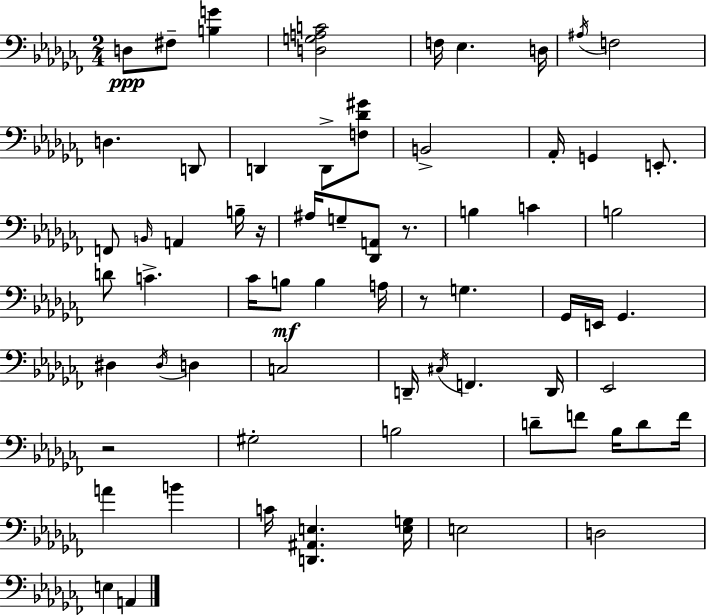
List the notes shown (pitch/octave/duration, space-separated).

D3/e F#3/e [B3,G4]/q [D3,G3,A3,C4]/h F3/s Eb3/q. D3/s {A#3/s} F3/h D3/q. D2/e D2/q D2/e [F3,Db4,G#4]/e B2/h Ab2/s G2/q E2/e. F2/e {B2/s} A2/q B3/s R/s A#3/s G3/e [Db2,A2]/e R/e. B3/q C4/q B3/h D4/e C4/q. Cb4/s B3/e B3/q A3/s R/e G3/q. Gb2/s E2/s Gb2/q. D#3/q {D#3/s} D3/q C3/h D2/s {C#3/s} F2/q. D2/s Eb2/h R/h G#3/h B3/h D4/e F4/e Bb3/s D4/e F4/s A4/q B4/q C4/s [D2,A#2,E3]/q. [E3,G3]/s E3/h D3/h E3/q A2/q